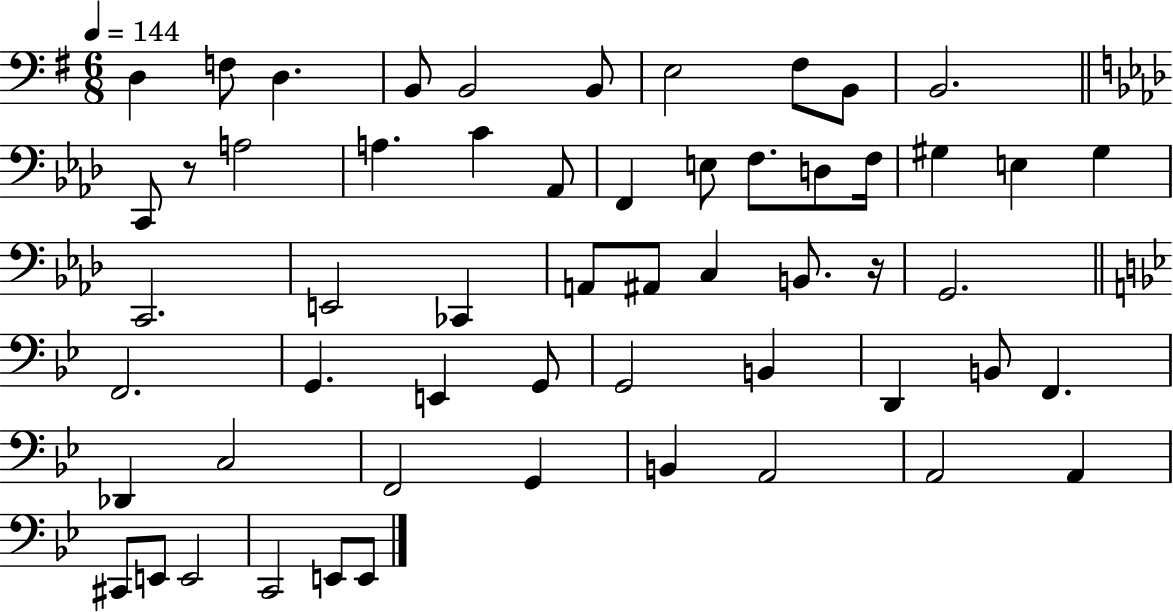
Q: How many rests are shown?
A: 2